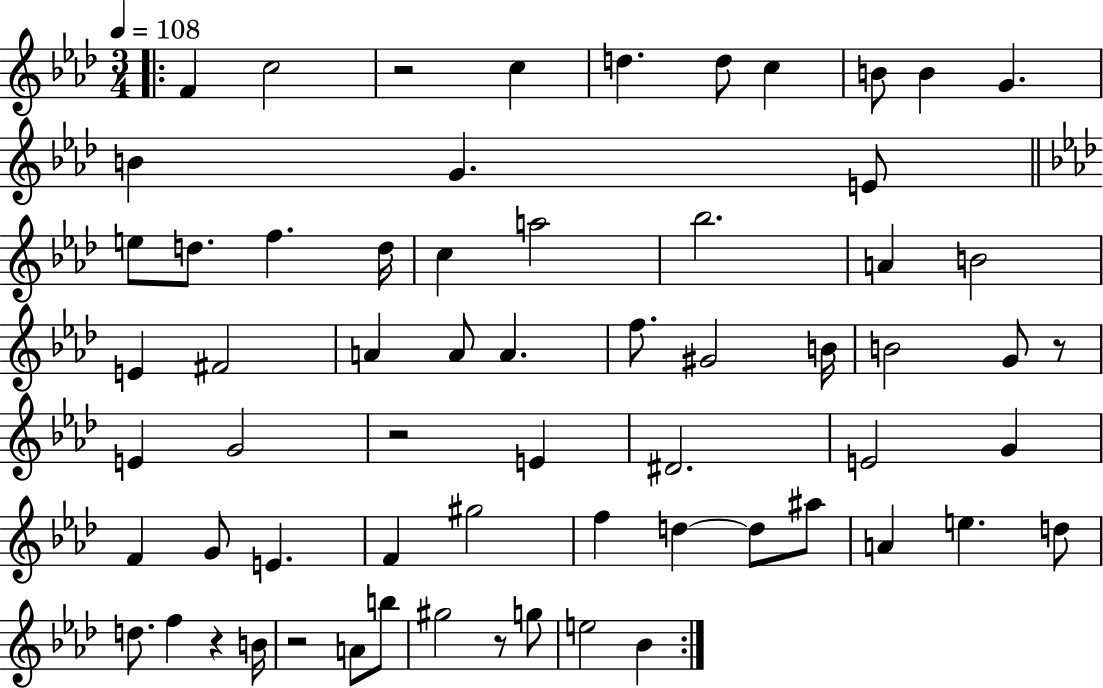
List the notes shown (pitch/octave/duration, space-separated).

F4/q C5/h R/h C5/q D5/q. D5/e C5/q B4/e B4/q G4/q. B4/q G4/q. E4/e E5/e D5/e. F5/q. D5/s C5/q A5/h Bb5/h. A4/q B4/h E4/q F#4/h A4/q A4/e A4/q. F5/e. G#4/h B4/s B4/h G4/e R/e E4/q G4/h R/h E4/q D#4/h. E4/h G4/q F4/q G4/e E4/q. F4/q G#5/h F5/q D5/q D5/e A#5/e A4/q E5/q. D5/e D5/e. F5/q R/q B4/s R/h A4/e B5/e G#5/h R/e G5/e E5/h Bb4/q